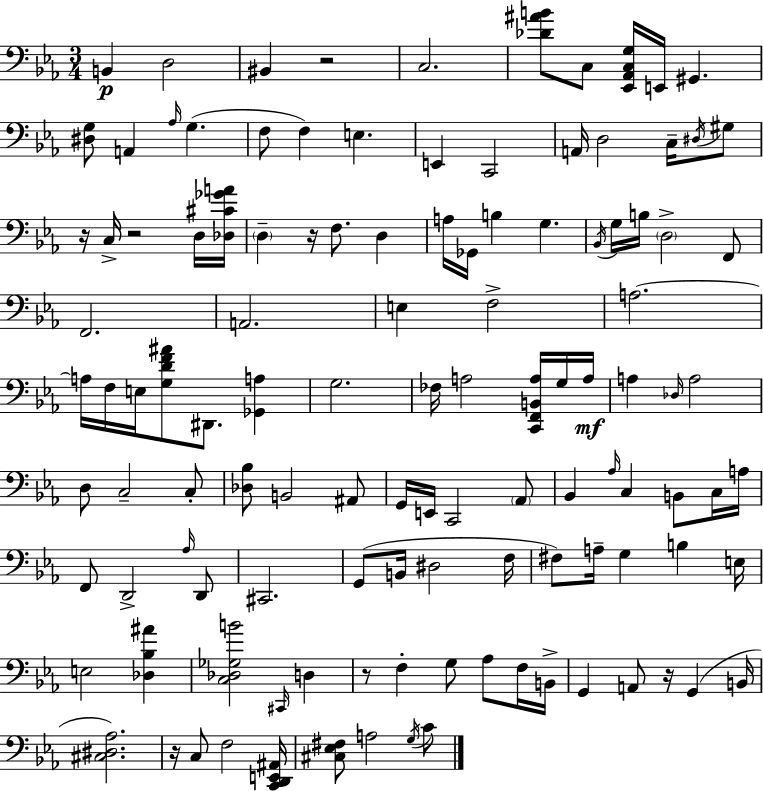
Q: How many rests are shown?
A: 7